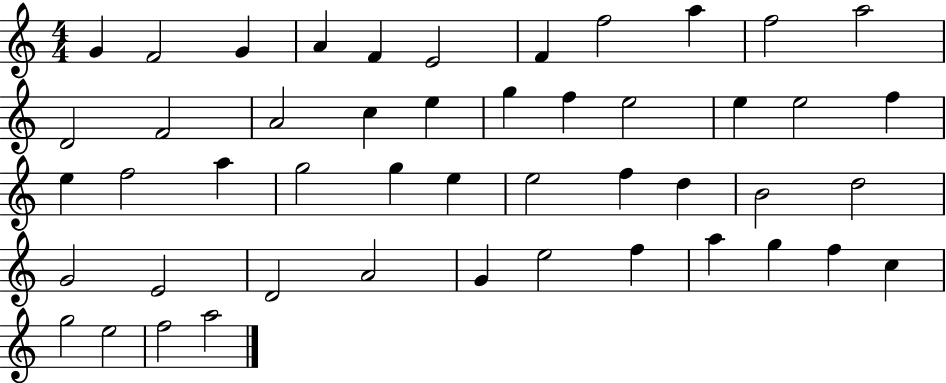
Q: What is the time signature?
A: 4/4